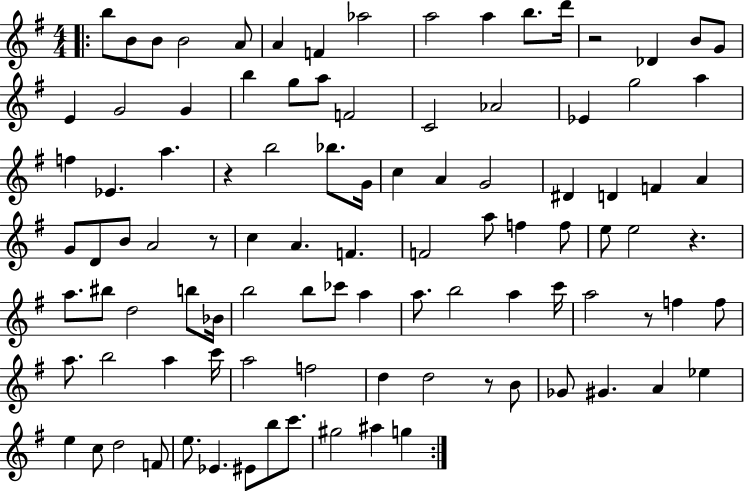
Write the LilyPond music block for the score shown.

{
  \clef treble
  \numericTimeSignature
  \time 4/4
  \key g \major
  \repeat volta 2 { \bar ".|:" b''8 b'8 b'8 b'2 a'8 | a'4 f'4 aes''2 | a''2 a''4 b''8. d'''16 | r2 des'4 b'8 g'8 | \break e'4 g'2 g'4 | b''4 g''8 a''8 f'2 | c'2 aes'2 | ees'4 g''2 a''4 | \break f''4 ees'4. a''4. | r4 b''2 bes''8. g'16 | c''4 a'4 g'2 | dis'4 d'4 f'4 a'4 | \break g'8 d'8 b'8 a'2 r8 | c''4 a'4. f'4. | f'2 a''8 f''4 f''8 | e''8 e''2 r4. | \break a''8. bis''8 d''2 b''8 bes'16 | b''2 b''8 ces'''8 a''4 | a''8. b''2 a''4 c'''16 | a''2 r8 f''4 f''8 | \break a''8. b''2 a''4 c'''16 | a''2 f''2 | d''4 d''2 r8 b'8 | ges'8 gis'4. a'4 ees''4 | \break e''4 c''8 d''2 f'8 | e''8. ees'4. eis'8 b''8 c'''8. | gis''2 ais''4 g''4 | }
}